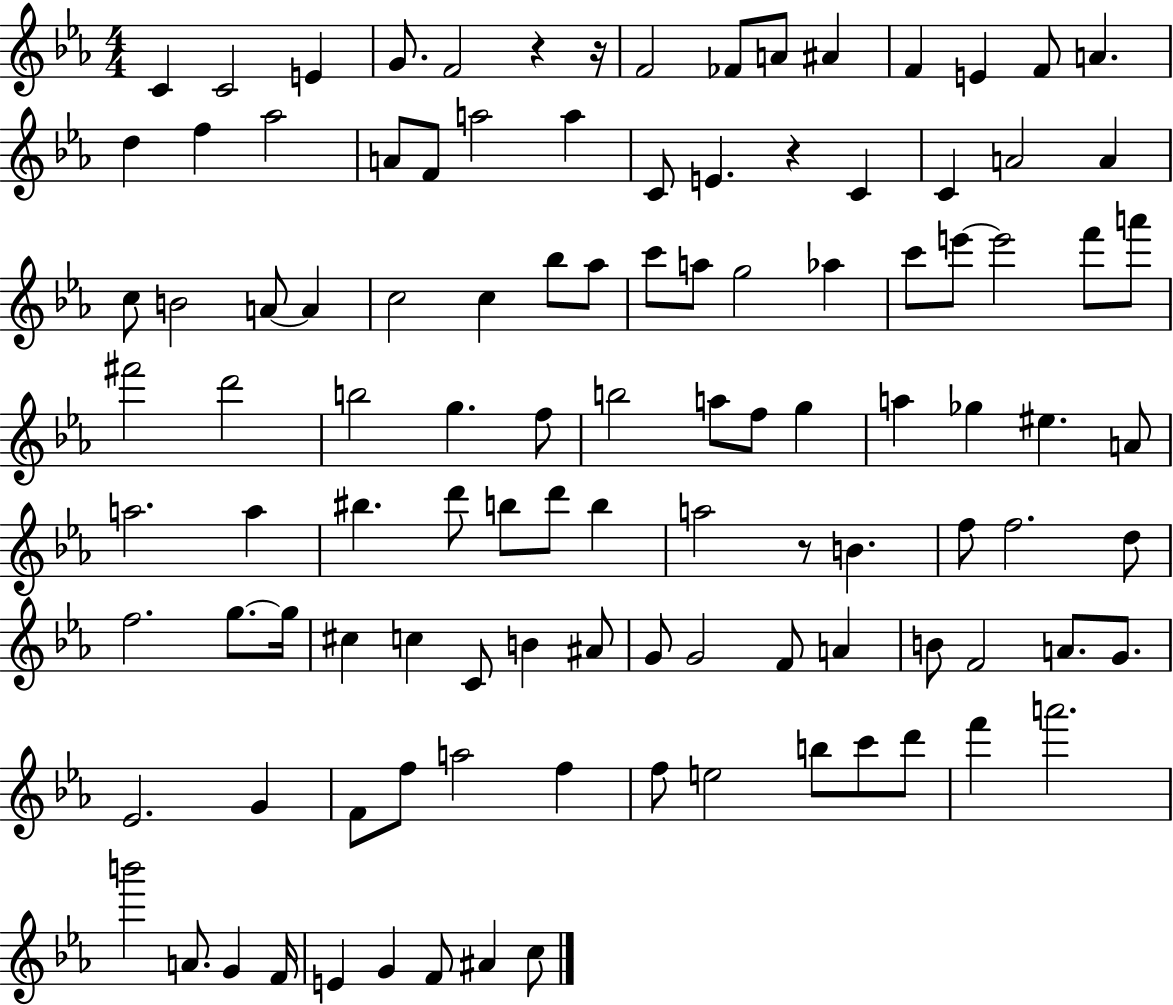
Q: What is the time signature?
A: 4/4